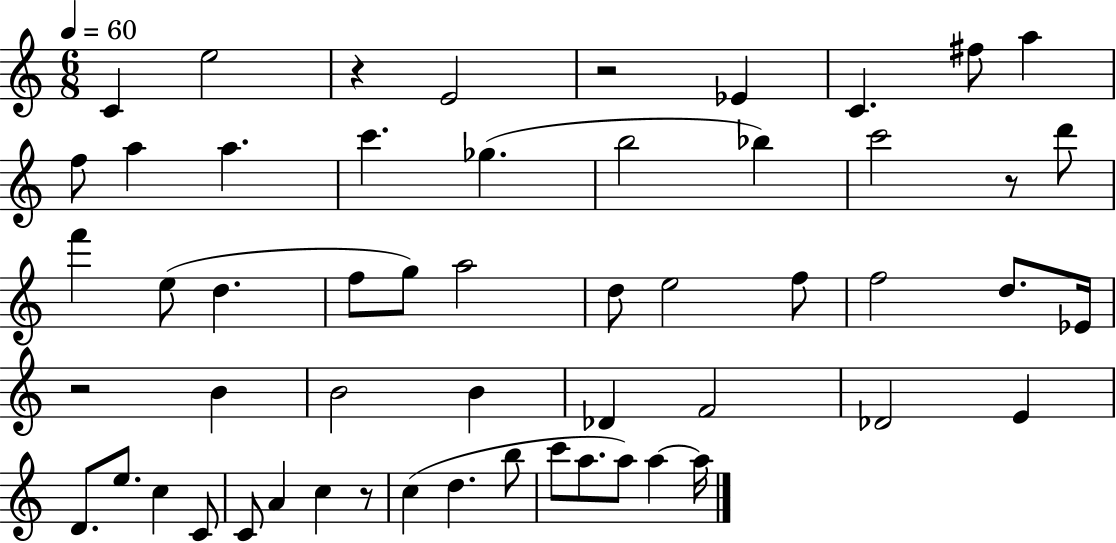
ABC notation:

X:1
T:
M:6/8
L:1/8
Q:1/4=60
K:C
C2 e4 | z2 E4 | z4 _E2 | C3 ^f a2 |
f a2 a3 | c'3 (_g3 | b4 _b2) | c'4 z d' |
f'2 (e d3 | f g) a4 | d e4 f | f4 d3/2 _E/2 |
z4 B2 | B4 B2 | _D2 F4 | _D4 E2 |
D3/2 e3/2 c2 C | C A2 c2 z | (c2 d3 b | c' a3/2 a) a2- a/2 |]